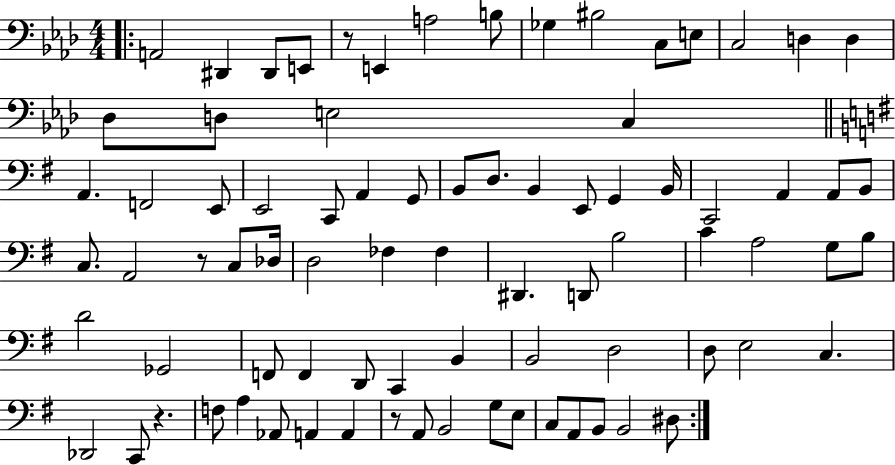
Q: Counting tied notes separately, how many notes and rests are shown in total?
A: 81